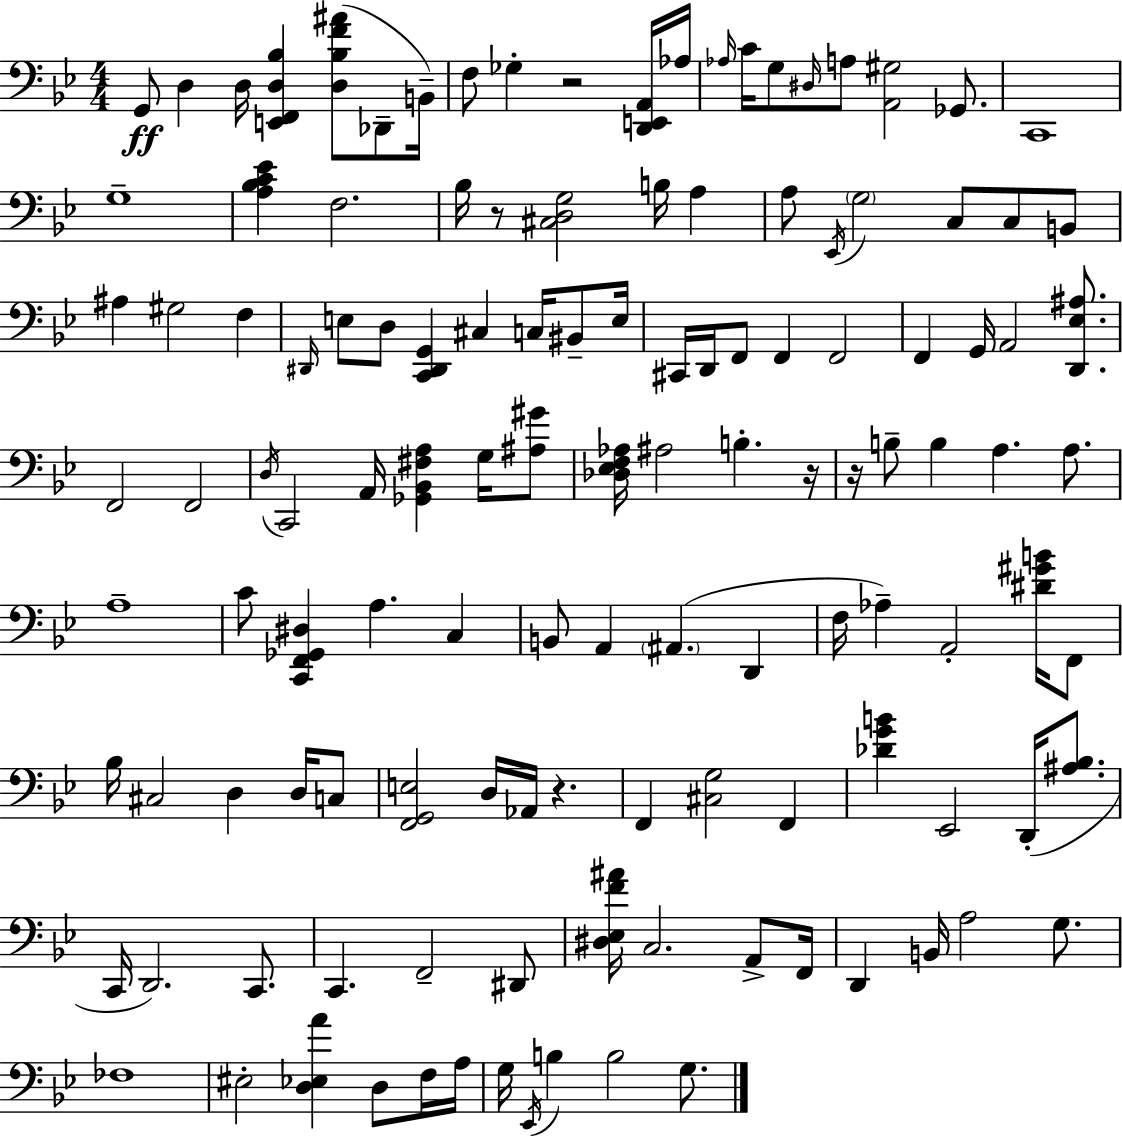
G2/e D3/q D3/s [E2,F2,D3,Bb3]/q [D3,Bb3,F4,A#4]/e Db2/e B2/s F3/e Gb3/q R/h [D2,E2,A2]/s Ab3/s {Ab3/s} C4/s G3/e {D#3/s} A3/e [A2,G#3]/h Gb2/e. C2/w G3/w [A3,Bb3,C4,Eb4]/q F3/h. Bb3/s R/e [C#3,D3,G3]/h B3/s A3/q A3/e {Eb2/s} G3/h C3/e C3/e B2/e A#3/q G#3/h F3/q {D#2/s} E3/e D3/e [C2,D#2,G2]/q C#3/q C3/s B#2/e E3/s C#2/s D2/s F2/e F2/q F2/h F2/q G2/s A2/h [D2,Eb3,A#3]/e. F2/h F2/h {D3/s} C2/h A2/s [Gb2,Bb2,F#3,A3]/q G3/s [A#3,G#4]/e [Db3,Eb3,F3,Ab3]/s A#3/h B3/q. R/s R/s B3/e B3/q A3/q. A3/e. A3/w C4/e [C2,F2,Gb2,D#3]/q A3/q. C3/q B2/e A2/q A#2/q. D2/q F3/s Ab3/q A2/h [D#4,G#4,B4]/s F2/e Bb3/s C#3/h D3/q D3/s C3/e [F2,G2,E3]/h D3/s Ab2/s R/q. F2/q [C#3,G3]/h F2/q [Db4,G4,B4]/q Eb2/h D2/s [A#3,Bb3]/e. C2/s D2/h. C2/e. C2/q. F2/h D#2/e [D#3,Eb3,F4,A#4]/s C3/h. A2/e F2/s D2/q B2/s A3/h G3/e. Fb3/w E#3/h [D3,Eb3,A4]/q D3/e F3/s A3/s G3/s {Eb2/s} B3/q B3/h G3/e.